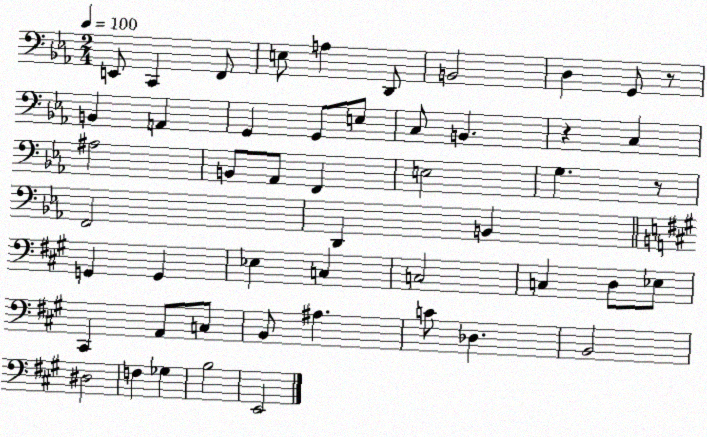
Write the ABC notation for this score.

X:1
T:
M:2/4
L:1/8
Q:1/4=100
K:Eb clef=bass
=E,, C,,2 F,, | =E, =A,2 D,, | =B,,4 | D,2 G,, z |
=B,,2 =A,,2 | G,,2 G,, =E, | C, =B,,3 | z2 C,2 |
^A,4 | =B,, A,, F,,2 | =E,4 | G,3 z |
F,,4 | D,,2 =B,,2 ||
K:A clef=bass
=G,,2 =G,,2 | _E,2 =C,2 | =C,4 | =C,2 D, _E, |
C,,2 A,, =C, | B,, ^A,3 | =C _D,3 | B,,4 |
^D,4 | =F,2 _G,2 | B,4 | E,,4 |]